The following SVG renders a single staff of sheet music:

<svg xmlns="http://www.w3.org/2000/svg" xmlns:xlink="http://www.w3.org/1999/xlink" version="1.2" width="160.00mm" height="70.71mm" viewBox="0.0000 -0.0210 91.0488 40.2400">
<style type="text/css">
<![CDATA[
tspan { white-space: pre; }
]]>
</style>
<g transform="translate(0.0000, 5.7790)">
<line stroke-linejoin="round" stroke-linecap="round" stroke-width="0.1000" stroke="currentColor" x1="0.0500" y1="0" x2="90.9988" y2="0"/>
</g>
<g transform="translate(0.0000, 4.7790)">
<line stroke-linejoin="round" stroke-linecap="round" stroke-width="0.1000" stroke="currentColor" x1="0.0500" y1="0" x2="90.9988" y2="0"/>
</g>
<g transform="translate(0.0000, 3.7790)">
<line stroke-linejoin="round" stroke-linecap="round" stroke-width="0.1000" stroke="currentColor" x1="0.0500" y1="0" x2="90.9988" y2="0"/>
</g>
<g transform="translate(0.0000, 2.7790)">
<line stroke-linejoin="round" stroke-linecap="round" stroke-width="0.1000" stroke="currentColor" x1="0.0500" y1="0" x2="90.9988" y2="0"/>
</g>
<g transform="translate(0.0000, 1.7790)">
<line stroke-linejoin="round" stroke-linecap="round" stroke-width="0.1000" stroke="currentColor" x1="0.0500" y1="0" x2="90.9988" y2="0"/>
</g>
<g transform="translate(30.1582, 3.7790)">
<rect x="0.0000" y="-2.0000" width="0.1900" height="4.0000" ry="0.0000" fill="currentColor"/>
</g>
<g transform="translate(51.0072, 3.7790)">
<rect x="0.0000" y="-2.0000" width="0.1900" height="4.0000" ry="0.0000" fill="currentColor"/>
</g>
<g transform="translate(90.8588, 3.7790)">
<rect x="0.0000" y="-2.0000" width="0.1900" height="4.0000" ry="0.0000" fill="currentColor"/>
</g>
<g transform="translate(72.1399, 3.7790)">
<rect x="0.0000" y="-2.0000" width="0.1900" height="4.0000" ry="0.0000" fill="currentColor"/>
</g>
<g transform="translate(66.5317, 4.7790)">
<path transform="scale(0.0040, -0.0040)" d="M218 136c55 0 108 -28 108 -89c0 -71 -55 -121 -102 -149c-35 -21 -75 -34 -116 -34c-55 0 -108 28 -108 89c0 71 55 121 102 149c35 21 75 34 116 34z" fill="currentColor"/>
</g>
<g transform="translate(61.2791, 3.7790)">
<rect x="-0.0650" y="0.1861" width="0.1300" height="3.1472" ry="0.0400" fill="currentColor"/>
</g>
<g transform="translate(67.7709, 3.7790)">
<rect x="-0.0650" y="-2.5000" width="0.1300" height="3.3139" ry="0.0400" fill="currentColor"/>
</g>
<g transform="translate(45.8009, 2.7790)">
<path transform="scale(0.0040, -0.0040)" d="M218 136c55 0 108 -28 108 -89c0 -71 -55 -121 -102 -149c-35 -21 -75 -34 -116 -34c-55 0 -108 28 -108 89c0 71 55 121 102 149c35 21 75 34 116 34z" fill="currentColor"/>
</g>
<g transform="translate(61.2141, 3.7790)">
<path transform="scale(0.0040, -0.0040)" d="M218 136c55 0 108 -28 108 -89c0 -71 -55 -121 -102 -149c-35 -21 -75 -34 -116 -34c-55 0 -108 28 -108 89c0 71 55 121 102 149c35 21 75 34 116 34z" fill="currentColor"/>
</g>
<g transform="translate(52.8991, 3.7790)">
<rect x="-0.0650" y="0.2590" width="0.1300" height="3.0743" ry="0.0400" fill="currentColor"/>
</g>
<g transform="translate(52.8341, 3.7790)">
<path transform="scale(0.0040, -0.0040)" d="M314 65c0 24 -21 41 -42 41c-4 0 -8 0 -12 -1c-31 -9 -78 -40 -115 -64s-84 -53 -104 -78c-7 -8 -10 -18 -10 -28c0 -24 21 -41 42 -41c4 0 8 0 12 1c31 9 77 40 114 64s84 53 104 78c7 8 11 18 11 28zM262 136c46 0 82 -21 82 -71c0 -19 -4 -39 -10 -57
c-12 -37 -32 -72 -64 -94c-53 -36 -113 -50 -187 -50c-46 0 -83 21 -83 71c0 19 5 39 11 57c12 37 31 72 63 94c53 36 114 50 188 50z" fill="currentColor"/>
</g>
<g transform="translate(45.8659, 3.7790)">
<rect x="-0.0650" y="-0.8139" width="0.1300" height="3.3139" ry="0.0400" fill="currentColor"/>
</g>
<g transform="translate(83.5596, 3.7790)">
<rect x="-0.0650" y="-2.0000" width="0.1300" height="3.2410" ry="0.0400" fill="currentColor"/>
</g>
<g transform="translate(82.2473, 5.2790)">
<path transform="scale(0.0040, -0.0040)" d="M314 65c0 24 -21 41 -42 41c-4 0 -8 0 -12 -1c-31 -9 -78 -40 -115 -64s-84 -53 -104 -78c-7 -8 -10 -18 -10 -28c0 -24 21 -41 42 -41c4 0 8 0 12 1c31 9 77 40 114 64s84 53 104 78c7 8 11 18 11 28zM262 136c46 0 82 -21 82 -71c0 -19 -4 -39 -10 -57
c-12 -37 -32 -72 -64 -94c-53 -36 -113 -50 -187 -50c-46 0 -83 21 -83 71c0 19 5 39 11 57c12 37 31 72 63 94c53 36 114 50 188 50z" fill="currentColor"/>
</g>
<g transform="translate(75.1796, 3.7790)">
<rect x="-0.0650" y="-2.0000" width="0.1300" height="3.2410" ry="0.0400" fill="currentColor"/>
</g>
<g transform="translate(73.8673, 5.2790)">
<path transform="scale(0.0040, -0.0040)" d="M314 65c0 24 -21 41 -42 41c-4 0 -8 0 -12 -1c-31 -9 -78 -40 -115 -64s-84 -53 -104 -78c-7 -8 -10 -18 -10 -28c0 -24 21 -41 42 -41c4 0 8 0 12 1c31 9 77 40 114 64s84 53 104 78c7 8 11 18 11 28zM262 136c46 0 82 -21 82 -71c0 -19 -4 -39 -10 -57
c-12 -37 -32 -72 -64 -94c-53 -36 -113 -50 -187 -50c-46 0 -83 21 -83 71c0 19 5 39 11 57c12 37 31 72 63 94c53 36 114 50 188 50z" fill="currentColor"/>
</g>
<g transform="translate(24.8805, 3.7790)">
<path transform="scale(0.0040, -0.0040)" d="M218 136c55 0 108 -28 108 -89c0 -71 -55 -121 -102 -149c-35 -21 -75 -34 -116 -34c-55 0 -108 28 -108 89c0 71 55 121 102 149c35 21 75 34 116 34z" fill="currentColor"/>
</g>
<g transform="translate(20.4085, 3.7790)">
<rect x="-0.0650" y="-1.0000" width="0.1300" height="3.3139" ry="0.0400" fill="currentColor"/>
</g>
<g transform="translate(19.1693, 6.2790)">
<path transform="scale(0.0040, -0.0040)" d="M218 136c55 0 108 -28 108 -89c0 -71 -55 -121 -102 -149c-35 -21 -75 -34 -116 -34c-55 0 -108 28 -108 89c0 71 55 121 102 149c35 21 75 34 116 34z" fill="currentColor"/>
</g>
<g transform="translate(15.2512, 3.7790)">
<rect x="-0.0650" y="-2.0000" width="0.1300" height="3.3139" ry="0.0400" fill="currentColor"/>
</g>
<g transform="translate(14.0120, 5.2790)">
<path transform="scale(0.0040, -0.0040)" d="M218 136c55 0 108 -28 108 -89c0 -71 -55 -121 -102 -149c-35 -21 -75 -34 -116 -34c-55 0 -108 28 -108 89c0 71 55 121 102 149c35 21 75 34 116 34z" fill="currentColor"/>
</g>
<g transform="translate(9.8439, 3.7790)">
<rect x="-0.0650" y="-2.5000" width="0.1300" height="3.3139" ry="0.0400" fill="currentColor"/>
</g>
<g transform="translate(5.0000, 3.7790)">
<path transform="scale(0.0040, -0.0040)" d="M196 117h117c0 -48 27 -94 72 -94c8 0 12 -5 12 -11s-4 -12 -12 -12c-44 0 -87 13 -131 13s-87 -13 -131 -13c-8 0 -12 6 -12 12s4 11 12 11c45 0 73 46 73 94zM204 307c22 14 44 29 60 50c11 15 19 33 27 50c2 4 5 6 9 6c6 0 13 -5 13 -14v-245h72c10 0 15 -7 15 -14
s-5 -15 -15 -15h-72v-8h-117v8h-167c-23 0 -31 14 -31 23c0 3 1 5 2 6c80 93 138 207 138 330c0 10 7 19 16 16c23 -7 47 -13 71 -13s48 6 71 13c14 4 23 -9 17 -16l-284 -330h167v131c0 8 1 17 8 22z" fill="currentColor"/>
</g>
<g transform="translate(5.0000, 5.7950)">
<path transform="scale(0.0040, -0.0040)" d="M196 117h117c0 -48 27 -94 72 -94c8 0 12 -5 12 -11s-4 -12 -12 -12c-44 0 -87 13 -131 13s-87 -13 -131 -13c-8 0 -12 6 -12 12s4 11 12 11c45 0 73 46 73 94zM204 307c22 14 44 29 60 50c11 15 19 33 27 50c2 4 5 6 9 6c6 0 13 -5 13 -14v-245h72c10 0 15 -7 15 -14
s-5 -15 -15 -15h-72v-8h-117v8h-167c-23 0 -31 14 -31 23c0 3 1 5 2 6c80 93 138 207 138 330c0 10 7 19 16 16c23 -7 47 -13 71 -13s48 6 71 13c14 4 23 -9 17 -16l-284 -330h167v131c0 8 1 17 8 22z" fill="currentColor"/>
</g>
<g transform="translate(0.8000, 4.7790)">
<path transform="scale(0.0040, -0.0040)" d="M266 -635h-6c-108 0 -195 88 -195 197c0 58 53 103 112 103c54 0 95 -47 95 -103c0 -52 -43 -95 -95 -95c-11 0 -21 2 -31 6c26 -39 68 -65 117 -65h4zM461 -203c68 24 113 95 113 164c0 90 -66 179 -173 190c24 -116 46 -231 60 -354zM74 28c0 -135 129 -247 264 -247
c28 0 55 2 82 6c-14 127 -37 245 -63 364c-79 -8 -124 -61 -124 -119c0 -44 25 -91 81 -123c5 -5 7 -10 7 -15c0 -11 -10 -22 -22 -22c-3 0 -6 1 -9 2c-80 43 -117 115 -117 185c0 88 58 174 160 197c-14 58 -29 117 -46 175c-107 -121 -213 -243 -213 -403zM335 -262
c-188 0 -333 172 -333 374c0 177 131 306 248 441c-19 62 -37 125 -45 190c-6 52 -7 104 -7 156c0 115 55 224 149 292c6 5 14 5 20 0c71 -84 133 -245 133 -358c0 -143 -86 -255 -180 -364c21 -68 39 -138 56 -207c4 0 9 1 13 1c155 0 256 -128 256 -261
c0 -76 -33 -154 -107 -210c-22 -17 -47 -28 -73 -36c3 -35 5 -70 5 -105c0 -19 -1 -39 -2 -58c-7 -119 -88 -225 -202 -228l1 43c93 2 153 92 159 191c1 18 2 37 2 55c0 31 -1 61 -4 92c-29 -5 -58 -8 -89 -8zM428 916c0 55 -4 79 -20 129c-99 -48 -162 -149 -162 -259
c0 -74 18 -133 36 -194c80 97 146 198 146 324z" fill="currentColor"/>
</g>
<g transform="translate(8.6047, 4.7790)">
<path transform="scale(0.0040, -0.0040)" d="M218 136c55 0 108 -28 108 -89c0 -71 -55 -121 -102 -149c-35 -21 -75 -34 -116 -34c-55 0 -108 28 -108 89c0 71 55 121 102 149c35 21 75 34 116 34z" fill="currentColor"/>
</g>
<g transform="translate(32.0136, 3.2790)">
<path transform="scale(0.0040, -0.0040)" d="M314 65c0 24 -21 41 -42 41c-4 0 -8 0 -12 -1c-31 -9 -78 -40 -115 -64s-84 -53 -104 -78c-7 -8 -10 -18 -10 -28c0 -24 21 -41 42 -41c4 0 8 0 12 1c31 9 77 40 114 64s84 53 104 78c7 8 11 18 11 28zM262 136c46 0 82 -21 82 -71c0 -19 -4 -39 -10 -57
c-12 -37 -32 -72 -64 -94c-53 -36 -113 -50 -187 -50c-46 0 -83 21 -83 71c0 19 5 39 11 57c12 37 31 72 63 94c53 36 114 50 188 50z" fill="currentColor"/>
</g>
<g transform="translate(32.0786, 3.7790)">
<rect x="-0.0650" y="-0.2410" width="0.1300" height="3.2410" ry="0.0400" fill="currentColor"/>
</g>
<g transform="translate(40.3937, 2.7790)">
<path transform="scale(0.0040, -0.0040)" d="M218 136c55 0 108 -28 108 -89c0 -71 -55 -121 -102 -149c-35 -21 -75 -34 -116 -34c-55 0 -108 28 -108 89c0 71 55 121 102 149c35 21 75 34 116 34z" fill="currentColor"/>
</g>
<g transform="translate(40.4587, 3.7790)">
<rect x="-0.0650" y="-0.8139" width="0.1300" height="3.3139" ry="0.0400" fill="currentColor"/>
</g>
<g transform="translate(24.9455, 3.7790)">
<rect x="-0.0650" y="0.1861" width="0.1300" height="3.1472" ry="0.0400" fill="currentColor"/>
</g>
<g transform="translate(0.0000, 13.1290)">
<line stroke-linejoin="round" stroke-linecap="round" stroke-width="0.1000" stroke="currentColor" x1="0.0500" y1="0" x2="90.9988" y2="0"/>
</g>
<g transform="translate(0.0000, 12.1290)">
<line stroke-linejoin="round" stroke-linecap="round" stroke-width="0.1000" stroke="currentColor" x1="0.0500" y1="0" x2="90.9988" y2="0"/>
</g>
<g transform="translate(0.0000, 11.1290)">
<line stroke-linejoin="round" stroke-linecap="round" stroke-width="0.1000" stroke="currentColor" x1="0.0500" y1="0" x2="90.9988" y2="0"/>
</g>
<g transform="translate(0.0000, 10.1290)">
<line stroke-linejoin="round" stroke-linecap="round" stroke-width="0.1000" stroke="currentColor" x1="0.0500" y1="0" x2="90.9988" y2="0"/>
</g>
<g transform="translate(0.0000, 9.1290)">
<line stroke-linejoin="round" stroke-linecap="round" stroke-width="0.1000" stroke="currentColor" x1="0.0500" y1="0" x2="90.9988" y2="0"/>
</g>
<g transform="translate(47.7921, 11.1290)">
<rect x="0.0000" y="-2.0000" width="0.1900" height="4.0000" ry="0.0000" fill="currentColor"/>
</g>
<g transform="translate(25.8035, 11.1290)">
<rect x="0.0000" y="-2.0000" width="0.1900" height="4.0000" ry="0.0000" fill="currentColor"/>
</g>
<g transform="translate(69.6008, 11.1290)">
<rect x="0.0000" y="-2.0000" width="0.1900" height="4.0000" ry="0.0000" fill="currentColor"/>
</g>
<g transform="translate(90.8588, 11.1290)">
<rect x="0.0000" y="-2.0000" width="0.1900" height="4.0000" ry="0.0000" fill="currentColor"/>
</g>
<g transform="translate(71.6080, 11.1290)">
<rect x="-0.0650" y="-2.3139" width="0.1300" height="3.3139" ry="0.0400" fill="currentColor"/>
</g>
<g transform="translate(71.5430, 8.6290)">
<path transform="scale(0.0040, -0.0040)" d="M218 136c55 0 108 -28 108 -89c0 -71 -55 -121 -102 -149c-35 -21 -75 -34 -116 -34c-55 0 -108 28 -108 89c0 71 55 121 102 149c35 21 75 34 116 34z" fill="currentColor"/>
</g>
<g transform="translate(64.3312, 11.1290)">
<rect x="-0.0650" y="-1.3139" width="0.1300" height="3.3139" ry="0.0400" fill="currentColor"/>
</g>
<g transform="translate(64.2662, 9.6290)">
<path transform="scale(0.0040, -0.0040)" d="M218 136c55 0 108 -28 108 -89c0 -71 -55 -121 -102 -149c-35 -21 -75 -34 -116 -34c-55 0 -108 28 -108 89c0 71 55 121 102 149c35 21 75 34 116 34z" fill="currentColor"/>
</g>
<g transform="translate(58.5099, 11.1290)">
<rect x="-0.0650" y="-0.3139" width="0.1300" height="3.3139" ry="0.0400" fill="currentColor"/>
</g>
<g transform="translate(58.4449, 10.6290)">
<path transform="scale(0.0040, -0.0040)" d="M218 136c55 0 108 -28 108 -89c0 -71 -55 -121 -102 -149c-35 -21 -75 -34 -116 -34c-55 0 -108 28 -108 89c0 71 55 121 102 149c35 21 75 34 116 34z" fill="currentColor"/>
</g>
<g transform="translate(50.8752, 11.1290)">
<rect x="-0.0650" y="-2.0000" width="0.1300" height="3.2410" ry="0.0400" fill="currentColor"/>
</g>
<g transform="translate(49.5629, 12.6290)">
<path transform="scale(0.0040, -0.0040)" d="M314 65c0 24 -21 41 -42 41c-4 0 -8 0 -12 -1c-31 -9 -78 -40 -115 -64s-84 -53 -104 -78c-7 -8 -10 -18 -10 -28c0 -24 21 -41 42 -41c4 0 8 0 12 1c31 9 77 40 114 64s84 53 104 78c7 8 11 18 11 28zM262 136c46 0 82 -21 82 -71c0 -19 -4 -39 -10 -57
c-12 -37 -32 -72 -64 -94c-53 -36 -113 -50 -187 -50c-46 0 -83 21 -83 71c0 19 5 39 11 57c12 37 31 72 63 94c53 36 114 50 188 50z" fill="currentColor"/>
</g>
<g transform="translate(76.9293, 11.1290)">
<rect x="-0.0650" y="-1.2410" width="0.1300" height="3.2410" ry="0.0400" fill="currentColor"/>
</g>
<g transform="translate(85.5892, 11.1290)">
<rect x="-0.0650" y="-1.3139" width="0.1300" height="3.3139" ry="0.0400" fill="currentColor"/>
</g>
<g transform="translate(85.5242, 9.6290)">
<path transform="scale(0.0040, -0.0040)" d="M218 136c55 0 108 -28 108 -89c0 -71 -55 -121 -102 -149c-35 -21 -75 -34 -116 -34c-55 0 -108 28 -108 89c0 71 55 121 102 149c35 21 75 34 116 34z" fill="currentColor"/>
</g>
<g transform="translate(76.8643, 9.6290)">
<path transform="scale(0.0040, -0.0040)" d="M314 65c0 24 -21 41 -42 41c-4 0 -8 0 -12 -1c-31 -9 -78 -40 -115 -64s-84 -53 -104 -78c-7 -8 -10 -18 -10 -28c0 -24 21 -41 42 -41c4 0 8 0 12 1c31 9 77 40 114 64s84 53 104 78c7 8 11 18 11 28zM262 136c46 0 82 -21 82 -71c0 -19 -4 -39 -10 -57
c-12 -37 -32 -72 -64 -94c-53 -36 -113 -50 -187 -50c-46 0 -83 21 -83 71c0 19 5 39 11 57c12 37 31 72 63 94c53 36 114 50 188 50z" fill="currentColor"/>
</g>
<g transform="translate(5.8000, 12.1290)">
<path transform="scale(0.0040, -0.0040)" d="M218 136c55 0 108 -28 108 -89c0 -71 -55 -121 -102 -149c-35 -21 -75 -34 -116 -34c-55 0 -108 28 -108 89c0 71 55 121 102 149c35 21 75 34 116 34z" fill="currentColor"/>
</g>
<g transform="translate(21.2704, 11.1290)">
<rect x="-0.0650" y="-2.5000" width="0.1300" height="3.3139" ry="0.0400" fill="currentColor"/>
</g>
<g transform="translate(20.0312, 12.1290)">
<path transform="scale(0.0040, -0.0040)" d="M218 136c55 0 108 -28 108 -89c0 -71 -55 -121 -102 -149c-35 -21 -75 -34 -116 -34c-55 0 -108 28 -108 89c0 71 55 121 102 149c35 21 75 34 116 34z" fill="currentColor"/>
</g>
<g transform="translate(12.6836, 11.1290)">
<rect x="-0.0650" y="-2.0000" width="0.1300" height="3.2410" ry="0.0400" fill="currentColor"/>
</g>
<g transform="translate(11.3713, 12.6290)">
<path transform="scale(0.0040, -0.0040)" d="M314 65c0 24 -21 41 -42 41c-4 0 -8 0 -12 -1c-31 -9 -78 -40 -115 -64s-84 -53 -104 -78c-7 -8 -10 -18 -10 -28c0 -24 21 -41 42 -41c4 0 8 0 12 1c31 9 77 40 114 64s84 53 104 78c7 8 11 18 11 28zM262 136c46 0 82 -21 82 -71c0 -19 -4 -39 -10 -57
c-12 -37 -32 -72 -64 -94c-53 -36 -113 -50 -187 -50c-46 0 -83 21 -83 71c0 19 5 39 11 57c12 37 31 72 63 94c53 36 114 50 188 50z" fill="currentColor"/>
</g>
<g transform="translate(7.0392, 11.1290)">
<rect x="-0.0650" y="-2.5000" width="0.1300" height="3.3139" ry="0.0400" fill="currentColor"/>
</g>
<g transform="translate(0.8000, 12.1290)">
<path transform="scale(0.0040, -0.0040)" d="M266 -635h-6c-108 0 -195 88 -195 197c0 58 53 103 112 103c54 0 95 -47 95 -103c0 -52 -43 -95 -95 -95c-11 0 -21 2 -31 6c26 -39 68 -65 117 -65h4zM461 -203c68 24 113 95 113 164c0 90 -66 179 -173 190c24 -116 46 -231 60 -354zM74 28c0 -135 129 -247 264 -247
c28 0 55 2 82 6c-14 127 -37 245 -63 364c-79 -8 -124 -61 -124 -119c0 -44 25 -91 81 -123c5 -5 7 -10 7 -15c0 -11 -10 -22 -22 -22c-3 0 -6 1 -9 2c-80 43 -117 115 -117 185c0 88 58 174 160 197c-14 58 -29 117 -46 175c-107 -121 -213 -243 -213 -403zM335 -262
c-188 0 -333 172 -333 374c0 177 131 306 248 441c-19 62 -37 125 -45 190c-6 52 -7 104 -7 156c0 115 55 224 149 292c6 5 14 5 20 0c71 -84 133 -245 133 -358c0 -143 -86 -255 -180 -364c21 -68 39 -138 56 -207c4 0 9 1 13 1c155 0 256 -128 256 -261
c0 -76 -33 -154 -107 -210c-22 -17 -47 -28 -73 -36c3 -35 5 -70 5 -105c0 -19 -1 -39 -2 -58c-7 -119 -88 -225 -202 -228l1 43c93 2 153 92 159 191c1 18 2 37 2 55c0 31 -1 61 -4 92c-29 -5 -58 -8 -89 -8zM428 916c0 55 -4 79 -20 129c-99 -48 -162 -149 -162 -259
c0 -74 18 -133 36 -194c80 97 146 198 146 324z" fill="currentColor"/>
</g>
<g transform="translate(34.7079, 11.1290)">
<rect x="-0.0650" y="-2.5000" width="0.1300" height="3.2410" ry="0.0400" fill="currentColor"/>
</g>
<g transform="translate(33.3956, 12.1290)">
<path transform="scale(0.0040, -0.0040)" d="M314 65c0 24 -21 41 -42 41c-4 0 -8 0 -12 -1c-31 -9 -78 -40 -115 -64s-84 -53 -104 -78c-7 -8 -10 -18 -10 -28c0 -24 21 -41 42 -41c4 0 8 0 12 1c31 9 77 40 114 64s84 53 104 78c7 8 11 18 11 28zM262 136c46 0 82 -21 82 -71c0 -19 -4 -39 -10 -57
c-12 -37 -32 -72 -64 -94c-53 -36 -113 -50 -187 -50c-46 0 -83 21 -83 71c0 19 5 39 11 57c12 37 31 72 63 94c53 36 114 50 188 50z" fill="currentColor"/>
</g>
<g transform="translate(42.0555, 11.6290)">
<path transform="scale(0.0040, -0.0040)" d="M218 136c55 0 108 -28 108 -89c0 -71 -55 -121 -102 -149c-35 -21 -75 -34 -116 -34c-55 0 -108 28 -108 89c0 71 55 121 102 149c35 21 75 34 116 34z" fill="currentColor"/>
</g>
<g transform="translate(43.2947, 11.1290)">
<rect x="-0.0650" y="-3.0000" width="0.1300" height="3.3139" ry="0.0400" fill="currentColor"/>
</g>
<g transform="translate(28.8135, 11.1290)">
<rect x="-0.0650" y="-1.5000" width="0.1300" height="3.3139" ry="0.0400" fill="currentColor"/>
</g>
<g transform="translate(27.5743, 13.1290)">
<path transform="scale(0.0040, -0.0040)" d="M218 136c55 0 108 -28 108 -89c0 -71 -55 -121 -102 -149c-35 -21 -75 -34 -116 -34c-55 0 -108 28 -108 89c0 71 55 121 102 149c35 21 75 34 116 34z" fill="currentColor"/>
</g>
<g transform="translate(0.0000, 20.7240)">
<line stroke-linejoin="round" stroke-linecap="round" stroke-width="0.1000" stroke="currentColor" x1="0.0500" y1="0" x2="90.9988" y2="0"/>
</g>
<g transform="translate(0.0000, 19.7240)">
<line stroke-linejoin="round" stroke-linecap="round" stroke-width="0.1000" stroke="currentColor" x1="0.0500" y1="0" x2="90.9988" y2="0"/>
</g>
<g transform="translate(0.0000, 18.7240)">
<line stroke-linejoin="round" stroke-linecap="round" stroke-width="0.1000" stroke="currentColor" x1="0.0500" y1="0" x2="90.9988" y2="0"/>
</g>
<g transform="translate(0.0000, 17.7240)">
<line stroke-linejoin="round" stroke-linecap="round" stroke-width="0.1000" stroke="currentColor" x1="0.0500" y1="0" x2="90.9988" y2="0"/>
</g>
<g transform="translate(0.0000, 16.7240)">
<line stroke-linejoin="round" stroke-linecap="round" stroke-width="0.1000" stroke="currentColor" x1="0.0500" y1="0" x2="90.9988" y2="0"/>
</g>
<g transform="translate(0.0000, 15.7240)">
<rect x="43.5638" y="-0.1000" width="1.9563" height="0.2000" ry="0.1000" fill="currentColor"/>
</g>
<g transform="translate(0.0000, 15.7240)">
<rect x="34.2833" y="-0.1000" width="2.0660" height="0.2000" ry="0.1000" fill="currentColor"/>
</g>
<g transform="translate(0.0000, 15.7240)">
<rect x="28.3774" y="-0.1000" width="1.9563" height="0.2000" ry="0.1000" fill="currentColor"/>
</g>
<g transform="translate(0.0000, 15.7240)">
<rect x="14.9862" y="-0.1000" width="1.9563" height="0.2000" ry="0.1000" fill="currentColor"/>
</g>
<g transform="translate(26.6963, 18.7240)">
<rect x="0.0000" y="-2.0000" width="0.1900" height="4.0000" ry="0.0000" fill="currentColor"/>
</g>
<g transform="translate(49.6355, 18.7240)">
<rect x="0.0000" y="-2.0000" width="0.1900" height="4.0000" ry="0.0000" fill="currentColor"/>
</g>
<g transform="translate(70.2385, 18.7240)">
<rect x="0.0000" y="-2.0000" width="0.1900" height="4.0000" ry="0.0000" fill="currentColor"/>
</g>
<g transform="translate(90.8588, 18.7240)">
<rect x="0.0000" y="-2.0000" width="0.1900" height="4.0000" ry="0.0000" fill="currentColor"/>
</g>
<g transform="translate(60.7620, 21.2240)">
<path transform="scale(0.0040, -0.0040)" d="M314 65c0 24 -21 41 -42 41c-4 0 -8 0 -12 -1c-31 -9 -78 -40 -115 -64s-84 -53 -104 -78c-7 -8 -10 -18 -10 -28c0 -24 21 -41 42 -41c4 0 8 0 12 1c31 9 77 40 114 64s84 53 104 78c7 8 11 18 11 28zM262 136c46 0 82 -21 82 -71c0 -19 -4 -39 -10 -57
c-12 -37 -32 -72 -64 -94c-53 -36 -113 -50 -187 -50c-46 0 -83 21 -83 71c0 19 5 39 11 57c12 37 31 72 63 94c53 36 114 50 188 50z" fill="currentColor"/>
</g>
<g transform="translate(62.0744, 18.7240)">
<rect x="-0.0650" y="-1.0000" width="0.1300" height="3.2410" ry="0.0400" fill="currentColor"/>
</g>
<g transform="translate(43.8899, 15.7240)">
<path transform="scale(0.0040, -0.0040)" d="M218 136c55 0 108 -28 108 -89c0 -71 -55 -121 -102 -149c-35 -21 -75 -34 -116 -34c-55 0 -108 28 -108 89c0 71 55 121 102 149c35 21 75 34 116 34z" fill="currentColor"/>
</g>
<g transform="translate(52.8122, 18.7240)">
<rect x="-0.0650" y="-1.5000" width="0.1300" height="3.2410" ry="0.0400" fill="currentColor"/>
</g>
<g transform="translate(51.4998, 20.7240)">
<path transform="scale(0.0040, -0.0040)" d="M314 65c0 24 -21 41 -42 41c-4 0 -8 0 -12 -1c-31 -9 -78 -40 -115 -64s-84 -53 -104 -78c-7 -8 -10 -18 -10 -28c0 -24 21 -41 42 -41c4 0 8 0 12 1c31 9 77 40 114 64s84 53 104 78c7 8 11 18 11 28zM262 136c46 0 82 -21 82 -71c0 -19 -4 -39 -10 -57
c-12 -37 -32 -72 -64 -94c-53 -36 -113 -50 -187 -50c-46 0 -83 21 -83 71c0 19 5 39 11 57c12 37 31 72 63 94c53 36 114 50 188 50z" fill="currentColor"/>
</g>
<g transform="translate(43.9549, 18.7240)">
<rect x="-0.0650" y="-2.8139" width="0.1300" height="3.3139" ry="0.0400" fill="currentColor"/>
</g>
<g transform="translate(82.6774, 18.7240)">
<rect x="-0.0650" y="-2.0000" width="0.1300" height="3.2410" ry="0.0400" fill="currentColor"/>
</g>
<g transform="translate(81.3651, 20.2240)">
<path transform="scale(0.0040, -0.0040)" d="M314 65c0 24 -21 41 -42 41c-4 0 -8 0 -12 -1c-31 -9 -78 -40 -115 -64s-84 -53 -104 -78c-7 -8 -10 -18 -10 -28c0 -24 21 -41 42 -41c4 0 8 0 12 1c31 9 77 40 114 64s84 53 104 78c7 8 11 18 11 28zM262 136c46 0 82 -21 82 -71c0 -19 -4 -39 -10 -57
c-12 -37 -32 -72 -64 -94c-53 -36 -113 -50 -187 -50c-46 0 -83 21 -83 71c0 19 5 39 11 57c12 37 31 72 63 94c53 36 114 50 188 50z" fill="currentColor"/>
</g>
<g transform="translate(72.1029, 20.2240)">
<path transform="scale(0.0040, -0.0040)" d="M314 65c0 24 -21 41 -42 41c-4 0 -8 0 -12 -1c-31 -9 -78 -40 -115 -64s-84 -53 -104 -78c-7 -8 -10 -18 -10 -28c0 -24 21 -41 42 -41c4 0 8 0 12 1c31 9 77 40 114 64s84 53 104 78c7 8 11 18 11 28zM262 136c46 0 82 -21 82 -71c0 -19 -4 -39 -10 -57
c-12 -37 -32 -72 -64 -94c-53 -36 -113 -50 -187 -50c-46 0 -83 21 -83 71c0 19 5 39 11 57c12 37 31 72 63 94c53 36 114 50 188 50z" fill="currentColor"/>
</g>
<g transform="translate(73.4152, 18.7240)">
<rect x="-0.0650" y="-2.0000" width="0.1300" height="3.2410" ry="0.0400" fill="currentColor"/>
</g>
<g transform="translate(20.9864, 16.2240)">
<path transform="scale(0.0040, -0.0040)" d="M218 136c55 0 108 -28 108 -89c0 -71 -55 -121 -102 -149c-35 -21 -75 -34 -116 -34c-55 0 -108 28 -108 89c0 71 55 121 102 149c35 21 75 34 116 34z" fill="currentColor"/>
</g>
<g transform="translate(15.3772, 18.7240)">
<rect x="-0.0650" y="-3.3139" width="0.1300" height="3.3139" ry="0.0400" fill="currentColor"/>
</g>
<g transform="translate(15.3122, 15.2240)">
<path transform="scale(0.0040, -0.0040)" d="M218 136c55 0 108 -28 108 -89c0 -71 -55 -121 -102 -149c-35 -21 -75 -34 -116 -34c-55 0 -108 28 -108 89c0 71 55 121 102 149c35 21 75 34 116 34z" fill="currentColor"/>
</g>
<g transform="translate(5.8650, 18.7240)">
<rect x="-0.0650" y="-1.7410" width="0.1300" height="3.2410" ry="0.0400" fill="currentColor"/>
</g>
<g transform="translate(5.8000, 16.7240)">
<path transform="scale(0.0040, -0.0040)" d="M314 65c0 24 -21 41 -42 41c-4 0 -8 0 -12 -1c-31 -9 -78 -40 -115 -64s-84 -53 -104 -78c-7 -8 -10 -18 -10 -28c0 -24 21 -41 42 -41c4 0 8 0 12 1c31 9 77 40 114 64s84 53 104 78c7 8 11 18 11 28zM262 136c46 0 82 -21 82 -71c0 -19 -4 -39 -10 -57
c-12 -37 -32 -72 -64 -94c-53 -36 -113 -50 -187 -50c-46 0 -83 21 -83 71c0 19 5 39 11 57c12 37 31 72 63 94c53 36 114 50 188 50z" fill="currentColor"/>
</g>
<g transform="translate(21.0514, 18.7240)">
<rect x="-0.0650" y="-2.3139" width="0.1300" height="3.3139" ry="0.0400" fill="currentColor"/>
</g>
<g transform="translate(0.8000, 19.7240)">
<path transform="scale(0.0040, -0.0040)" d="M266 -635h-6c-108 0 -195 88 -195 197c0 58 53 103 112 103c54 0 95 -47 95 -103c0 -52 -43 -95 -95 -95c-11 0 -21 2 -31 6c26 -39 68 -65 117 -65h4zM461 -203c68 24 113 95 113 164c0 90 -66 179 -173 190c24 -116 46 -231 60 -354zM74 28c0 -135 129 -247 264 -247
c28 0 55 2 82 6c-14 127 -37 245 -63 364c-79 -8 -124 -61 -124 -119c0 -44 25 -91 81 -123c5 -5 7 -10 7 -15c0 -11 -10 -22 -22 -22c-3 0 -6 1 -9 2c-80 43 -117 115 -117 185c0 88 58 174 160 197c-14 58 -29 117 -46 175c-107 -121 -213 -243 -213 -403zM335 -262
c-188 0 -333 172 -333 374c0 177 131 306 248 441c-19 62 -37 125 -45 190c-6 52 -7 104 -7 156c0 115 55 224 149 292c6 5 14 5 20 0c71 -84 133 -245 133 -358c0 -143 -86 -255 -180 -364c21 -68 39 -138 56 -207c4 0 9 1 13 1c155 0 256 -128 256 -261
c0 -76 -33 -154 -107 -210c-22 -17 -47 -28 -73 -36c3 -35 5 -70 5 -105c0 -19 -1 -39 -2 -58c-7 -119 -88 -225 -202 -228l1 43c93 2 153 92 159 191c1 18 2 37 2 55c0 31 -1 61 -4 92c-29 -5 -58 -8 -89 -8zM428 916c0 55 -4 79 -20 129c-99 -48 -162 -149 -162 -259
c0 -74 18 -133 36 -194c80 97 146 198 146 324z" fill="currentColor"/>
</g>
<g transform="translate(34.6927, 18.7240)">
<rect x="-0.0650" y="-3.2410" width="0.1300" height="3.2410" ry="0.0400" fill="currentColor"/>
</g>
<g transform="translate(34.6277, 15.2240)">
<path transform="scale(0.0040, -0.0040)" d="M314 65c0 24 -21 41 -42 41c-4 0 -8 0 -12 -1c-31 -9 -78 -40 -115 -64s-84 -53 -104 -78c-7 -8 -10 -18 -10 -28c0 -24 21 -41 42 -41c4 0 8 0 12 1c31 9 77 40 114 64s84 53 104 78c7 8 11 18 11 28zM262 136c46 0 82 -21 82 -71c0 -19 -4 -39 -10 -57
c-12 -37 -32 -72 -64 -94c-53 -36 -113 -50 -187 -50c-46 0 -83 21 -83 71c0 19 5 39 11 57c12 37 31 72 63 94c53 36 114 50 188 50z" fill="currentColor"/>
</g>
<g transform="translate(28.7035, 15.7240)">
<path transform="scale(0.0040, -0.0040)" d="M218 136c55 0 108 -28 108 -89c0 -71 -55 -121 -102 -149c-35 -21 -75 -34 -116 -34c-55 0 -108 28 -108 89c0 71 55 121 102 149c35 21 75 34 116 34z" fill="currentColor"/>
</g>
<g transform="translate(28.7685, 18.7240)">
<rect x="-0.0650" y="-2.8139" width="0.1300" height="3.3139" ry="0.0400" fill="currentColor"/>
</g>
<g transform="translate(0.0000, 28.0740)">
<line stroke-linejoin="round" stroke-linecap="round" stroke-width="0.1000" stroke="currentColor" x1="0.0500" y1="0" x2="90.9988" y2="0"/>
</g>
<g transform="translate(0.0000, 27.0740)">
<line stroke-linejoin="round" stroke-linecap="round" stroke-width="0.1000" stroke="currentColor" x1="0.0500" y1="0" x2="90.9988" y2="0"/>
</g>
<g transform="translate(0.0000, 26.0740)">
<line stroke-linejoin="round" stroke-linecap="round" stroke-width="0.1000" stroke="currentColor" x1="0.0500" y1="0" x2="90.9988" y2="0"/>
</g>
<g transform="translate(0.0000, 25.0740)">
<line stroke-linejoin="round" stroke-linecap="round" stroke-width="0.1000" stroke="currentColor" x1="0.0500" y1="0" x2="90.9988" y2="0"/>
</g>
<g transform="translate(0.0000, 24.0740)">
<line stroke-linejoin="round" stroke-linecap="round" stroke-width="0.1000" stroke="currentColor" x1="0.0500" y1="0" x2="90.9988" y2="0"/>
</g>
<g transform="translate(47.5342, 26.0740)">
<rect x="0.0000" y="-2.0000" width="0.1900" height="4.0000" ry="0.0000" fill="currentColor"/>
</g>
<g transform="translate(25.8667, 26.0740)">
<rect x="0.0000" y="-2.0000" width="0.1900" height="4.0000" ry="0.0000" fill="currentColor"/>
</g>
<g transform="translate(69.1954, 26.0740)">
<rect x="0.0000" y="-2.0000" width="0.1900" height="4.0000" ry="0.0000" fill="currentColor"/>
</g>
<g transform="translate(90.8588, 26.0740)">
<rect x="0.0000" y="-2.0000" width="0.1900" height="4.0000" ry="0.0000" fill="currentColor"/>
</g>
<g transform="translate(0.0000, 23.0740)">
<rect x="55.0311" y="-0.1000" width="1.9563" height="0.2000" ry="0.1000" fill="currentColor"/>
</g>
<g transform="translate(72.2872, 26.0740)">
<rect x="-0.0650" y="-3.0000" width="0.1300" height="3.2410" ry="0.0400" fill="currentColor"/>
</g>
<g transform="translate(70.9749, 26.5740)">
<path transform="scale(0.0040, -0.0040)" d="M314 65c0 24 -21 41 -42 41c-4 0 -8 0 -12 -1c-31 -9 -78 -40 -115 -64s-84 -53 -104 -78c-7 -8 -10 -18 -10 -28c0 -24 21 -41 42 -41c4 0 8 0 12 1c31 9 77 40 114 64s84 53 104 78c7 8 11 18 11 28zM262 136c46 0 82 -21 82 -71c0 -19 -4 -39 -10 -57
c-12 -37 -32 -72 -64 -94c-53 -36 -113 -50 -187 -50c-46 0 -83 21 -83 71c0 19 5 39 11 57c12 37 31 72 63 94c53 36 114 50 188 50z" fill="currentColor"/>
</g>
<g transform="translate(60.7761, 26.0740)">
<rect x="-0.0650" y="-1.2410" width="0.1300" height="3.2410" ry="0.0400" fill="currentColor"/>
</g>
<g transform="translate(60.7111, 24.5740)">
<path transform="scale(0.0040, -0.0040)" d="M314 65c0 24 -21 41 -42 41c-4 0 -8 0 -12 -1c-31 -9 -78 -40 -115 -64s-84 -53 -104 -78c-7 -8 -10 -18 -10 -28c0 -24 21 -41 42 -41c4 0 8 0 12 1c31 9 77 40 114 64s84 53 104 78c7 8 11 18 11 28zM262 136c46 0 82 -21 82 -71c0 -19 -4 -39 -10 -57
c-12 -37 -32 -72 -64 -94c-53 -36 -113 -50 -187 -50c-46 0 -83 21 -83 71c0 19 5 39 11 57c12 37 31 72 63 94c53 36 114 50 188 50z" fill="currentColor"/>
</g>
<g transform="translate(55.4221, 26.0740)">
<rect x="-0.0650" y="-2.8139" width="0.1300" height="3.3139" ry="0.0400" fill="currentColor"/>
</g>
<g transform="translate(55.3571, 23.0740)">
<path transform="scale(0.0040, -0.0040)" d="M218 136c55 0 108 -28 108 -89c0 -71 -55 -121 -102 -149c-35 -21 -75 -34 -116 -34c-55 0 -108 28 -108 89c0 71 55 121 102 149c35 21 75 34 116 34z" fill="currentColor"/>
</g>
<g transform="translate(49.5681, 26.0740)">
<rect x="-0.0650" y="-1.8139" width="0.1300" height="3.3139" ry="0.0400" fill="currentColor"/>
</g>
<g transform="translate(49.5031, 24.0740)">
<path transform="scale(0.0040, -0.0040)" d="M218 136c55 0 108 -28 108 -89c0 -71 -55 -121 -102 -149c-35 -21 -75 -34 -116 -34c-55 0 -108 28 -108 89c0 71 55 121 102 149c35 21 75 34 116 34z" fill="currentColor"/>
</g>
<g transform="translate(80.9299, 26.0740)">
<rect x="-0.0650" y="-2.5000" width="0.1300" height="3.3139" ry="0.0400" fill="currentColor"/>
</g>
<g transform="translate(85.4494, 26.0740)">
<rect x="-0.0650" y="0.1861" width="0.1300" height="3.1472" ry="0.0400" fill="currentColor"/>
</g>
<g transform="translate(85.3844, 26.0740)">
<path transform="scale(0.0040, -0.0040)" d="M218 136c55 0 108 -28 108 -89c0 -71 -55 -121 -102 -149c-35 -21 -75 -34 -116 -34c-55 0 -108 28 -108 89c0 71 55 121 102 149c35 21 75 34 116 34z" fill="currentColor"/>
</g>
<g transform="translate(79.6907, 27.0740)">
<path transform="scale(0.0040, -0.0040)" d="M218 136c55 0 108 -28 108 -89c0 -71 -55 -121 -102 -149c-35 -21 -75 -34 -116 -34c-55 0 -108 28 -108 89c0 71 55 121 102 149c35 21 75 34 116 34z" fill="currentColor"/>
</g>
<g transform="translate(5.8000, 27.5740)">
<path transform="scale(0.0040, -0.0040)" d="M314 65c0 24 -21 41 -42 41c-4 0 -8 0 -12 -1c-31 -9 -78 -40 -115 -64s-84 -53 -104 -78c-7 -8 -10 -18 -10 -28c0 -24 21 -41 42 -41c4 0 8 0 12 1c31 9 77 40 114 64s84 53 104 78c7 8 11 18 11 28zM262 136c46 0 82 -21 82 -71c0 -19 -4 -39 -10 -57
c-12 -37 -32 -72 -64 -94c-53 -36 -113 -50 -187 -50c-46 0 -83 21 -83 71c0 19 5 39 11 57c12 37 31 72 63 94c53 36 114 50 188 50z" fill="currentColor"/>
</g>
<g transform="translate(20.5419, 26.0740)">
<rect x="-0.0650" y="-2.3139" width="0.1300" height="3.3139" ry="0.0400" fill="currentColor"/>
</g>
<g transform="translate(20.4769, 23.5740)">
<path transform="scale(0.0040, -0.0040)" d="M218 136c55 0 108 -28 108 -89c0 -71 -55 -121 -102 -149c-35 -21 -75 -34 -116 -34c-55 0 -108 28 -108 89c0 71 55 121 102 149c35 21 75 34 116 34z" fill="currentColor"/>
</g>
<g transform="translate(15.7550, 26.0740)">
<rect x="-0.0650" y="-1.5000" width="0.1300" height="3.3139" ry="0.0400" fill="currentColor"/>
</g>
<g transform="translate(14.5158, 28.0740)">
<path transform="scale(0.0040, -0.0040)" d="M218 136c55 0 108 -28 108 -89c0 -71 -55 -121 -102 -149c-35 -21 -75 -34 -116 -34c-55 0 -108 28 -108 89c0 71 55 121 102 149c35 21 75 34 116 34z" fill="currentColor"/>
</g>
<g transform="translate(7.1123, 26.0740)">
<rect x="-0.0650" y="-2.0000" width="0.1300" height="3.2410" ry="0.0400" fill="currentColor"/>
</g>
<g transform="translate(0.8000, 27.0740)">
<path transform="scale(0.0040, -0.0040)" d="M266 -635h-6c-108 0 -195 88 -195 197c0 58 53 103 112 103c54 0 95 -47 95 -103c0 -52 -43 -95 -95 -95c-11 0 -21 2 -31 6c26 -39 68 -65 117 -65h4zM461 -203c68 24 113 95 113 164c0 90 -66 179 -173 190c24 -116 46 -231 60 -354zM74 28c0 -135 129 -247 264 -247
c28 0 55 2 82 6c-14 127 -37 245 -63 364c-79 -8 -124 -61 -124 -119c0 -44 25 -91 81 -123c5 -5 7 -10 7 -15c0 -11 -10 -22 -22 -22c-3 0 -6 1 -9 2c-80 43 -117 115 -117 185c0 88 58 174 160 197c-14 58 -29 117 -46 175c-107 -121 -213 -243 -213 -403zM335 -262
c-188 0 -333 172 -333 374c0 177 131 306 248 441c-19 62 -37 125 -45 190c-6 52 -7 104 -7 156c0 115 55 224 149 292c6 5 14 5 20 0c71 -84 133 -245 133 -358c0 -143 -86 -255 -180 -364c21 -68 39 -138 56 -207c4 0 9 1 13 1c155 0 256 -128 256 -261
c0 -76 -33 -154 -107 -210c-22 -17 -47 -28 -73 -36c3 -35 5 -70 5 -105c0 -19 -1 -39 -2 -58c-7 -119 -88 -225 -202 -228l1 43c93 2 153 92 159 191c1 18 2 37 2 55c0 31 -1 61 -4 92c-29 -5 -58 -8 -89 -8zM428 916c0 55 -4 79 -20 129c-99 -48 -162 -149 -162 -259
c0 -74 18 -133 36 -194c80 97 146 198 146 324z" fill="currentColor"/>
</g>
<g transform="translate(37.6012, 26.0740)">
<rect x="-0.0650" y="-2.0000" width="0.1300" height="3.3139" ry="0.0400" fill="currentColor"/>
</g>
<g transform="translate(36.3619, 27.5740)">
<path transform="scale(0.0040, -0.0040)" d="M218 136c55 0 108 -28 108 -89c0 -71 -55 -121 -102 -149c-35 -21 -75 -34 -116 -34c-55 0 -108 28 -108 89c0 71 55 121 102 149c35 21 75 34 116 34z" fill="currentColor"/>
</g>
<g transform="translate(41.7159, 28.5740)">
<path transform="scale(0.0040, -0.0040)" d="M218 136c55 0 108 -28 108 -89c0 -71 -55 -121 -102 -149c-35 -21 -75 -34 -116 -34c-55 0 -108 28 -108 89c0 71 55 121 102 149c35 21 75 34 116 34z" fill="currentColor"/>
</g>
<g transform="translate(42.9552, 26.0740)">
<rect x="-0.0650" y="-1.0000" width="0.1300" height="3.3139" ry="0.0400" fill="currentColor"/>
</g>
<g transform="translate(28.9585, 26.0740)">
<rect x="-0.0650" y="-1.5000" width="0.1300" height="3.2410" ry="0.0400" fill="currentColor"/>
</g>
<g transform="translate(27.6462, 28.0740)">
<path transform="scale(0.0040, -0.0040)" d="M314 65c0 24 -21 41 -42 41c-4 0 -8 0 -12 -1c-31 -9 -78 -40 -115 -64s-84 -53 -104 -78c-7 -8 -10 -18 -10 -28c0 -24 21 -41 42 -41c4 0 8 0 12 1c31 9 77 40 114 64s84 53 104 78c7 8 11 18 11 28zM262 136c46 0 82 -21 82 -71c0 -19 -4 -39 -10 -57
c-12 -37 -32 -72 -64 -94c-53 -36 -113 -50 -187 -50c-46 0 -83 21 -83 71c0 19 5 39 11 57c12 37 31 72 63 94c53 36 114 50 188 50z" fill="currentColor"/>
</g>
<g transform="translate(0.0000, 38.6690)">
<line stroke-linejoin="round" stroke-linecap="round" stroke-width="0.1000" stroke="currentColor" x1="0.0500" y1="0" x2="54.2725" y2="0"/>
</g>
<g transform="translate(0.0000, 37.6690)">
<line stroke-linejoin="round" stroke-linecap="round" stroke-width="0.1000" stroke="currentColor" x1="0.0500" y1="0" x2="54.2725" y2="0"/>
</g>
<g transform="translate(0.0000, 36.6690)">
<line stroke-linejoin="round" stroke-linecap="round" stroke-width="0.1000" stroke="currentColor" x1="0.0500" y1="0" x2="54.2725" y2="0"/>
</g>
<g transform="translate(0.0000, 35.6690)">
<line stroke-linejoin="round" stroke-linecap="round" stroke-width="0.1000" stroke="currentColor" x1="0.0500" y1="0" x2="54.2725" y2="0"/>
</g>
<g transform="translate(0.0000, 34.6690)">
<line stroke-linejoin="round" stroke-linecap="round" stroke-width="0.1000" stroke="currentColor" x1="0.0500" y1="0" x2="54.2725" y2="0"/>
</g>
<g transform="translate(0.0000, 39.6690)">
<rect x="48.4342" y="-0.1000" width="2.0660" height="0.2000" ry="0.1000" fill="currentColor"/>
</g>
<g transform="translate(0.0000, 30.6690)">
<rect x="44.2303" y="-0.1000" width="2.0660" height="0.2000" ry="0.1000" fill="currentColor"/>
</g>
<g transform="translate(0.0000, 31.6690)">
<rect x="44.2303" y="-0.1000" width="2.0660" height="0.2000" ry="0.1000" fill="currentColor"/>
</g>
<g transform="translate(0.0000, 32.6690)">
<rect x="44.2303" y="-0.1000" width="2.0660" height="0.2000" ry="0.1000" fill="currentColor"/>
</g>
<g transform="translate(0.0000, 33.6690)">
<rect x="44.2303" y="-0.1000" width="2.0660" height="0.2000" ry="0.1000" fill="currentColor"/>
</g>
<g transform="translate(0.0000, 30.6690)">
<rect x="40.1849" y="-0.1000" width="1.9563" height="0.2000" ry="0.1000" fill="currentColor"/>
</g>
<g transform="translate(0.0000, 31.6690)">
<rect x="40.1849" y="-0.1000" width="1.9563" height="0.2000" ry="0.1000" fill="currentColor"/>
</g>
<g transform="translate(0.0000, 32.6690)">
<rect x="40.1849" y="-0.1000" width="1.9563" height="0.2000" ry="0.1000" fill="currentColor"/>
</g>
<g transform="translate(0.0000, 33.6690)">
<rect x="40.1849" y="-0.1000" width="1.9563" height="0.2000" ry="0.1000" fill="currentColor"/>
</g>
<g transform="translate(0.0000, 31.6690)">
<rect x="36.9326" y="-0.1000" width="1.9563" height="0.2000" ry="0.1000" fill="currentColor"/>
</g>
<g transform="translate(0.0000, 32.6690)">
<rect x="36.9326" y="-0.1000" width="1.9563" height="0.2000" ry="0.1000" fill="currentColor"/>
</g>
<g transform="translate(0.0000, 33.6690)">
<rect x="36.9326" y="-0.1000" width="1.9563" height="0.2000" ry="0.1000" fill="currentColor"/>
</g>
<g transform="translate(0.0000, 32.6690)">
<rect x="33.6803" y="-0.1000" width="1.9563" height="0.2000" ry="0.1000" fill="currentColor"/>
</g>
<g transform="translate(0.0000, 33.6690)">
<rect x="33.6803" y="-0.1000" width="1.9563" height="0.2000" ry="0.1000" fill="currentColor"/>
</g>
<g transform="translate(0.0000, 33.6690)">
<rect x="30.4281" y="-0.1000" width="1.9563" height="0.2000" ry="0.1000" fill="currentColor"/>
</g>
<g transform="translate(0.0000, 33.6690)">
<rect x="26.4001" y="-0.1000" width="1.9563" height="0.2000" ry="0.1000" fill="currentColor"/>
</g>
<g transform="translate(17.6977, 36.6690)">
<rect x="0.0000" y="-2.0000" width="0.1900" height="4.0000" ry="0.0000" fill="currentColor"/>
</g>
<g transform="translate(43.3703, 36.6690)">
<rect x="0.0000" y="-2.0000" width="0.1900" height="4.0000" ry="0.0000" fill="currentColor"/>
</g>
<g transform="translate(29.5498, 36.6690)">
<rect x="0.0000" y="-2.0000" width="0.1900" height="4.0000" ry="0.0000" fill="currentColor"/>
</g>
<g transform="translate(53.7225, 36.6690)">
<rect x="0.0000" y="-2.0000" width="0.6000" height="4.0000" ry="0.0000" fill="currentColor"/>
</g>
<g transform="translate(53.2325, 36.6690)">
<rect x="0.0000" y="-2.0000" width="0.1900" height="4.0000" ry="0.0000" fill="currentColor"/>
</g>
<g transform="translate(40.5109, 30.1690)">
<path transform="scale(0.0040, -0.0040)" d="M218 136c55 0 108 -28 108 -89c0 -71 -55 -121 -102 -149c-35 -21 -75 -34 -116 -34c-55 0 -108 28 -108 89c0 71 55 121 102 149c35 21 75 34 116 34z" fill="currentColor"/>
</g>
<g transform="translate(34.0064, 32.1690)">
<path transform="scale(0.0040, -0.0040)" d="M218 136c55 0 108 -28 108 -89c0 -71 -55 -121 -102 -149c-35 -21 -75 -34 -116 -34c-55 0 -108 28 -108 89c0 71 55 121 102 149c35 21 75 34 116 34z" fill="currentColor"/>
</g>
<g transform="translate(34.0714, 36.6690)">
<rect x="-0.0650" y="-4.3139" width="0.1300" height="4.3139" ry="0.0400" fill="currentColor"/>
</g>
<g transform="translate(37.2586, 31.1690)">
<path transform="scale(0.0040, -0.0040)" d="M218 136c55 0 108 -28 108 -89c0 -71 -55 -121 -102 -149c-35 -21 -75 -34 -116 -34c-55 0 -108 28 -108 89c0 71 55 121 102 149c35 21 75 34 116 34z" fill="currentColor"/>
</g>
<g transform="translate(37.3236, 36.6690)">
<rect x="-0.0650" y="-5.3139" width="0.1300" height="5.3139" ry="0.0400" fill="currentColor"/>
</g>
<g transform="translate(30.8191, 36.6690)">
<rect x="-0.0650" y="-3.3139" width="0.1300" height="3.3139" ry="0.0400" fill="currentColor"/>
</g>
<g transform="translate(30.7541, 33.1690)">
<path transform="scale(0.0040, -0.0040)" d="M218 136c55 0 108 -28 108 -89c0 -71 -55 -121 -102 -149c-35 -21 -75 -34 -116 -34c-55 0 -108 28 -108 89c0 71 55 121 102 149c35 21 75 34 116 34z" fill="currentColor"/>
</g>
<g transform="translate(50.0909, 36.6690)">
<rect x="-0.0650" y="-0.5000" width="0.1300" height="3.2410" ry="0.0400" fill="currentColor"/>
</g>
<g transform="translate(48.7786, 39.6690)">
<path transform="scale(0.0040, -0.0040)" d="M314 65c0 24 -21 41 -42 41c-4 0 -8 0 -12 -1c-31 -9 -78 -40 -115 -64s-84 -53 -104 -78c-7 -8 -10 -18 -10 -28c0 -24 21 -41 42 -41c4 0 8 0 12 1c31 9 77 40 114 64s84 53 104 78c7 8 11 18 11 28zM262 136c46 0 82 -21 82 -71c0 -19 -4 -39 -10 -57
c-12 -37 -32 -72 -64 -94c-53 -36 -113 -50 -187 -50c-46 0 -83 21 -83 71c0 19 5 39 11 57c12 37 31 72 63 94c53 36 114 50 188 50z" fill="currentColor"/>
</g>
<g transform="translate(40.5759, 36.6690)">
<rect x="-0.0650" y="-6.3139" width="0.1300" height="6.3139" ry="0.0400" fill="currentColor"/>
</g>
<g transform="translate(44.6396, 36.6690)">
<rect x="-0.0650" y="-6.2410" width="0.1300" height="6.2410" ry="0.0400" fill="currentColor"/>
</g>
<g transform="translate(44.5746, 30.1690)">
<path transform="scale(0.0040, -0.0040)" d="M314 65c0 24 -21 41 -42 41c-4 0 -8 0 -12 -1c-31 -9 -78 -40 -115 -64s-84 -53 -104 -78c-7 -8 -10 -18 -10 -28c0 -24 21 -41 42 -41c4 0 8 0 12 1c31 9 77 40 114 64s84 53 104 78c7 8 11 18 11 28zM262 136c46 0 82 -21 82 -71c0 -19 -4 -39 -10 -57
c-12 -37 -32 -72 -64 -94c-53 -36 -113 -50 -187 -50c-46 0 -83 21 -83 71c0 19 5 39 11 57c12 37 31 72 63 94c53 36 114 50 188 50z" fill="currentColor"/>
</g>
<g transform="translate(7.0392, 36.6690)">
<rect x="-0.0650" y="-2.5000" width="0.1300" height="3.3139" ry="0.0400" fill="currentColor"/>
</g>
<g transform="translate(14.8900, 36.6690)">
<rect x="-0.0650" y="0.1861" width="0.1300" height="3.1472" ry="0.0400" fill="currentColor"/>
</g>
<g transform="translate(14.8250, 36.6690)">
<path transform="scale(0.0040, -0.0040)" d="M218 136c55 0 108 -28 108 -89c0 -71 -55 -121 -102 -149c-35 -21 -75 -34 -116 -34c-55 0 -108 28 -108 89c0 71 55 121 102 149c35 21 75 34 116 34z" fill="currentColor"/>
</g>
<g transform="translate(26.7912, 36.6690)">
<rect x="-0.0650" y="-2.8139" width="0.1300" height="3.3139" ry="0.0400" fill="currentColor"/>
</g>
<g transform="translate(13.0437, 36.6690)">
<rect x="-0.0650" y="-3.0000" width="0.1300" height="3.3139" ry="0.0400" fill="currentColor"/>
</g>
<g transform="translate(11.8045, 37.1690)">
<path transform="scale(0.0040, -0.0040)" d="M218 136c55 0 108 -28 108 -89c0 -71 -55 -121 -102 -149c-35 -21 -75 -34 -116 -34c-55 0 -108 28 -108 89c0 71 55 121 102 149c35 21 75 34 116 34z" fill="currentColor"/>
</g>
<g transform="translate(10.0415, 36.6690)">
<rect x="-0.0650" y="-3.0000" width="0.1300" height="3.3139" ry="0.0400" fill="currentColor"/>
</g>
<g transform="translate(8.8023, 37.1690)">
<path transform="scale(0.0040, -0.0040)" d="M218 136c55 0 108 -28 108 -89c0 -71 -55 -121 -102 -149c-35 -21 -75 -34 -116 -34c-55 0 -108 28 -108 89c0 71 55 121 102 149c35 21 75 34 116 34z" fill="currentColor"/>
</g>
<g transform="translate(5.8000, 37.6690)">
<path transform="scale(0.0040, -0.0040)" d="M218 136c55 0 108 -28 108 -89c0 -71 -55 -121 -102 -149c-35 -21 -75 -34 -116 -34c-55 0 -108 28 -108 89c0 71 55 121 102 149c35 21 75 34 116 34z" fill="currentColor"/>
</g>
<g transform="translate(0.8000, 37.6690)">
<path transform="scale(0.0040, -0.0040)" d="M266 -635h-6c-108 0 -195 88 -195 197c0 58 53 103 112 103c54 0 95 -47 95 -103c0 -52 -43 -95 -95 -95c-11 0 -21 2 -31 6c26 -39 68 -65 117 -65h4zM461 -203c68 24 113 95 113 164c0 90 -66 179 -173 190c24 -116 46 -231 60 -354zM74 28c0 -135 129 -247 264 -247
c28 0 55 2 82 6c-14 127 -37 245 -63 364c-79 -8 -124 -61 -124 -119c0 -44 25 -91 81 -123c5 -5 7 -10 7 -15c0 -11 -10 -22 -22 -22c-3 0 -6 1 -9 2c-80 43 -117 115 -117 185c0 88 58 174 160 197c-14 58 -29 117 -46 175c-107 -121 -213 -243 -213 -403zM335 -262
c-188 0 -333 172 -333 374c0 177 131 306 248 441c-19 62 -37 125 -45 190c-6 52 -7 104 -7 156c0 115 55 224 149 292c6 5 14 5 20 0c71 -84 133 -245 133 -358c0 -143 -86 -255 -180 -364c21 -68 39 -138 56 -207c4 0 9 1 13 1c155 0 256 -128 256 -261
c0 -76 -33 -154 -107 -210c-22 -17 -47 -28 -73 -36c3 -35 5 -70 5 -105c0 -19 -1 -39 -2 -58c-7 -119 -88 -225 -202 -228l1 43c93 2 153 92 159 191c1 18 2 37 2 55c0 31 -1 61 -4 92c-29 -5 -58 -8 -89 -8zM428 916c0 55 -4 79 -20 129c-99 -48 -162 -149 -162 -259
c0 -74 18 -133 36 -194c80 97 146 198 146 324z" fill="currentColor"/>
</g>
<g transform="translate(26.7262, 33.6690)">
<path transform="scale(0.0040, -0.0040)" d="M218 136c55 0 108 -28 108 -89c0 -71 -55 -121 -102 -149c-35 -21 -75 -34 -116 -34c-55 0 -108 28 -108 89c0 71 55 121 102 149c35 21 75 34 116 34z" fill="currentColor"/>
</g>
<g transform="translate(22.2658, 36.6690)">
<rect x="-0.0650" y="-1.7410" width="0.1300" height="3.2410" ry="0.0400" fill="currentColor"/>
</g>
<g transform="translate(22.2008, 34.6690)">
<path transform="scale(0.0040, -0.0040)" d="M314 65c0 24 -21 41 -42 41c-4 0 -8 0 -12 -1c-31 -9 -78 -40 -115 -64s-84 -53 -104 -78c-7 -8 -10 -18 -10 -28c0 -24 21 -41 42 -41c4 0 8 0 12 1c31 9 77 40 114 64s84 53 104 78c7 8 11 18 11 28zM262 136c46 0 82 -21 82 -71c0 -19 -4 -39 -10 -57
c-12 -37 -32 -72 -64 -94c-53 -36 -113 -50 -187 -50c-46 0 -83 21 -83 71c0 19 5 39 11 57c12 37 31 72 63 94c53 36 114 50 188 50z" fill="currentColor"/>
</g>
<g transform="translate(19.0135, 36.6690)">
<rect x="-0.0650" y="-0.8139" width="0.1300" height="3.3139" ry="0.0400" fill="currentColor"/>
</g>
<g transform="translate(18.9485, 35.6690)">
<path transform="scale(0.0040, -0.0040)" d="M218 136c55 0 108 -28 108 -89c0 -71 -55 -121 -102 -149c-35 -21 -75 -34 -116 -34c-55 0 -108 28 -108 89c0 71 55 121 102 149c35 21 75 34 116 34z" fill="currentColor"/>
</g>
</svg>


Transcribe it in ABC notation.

X:1
T:
M:4/4
L:1/8
K:C
G2 F2 D2 B2 | c4 d2 d2 | B4 B2 G2 | F4 F4 |
G2 F4 G2 | E2 G4 A2 | F4 c2 e2 | g2 e4 e2 |
f4 b2 g2 | a2 b4 a2 | E4 D4 | F4 F4 |
F4 E2 g2 | E4 F2 D2 | f2 a2 e4 | A4 G2 B2 |
G2 A2 A2 B2 | d2 f4 a2 | b2 d'2 f'2 a'2 | a'4 C4 |]